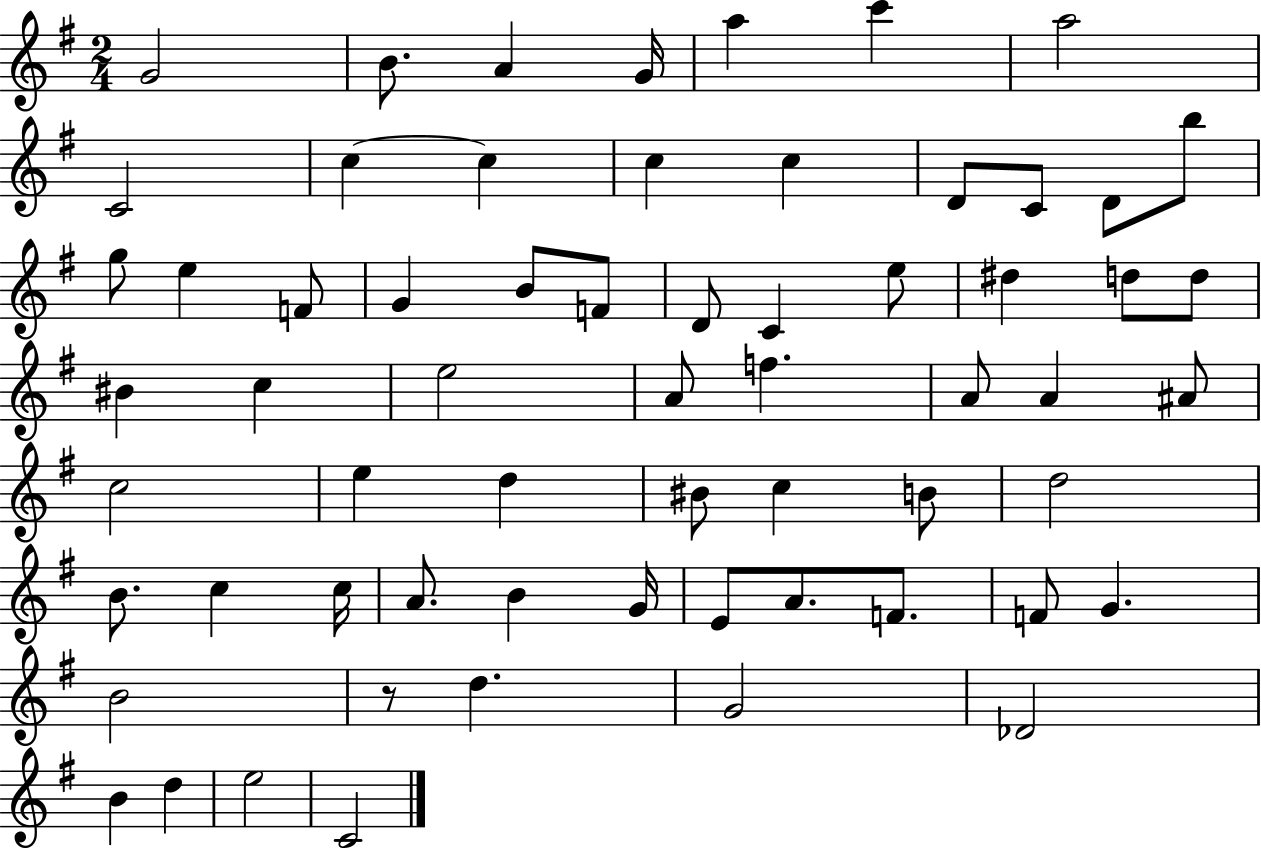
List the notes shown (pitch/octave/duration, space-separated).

G4/h B4/e. A4/q G4/s A5/q C6/q A5/h C4/h C5/q C5/q C5/q C5/q D4/e C4/e D4/e B5/e G5/e E5/q F4/e G4/q B4/e F4/e D4/e C4/q E5/e D#5/q D5/e D5/e B#4/q C5/q E5/h A4/e F5/q. A4/e A4/q A#4/e C5/h E5/q D5/q B#4/e C5/q B4/e D5/h B4/e. C5/q C5/s A4/e. B4/q G4/s E4/e A4/e. F4/e. F4/e G4/q. B4/h R/e D5/q. G4/h Db4/h B4/q D5/q E5/h C4/h